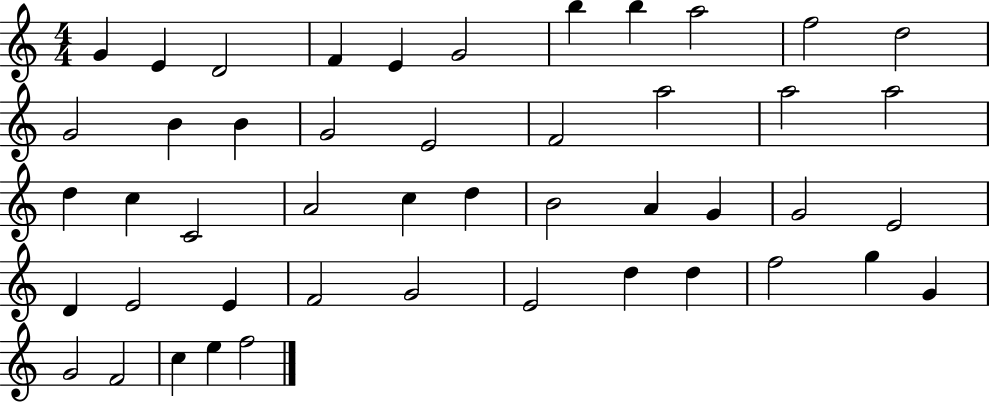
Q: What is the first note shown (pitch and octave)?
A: G4